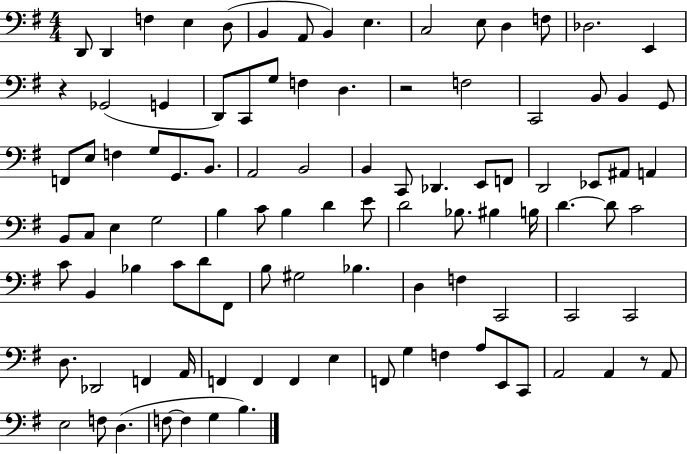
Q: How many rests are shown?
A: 3